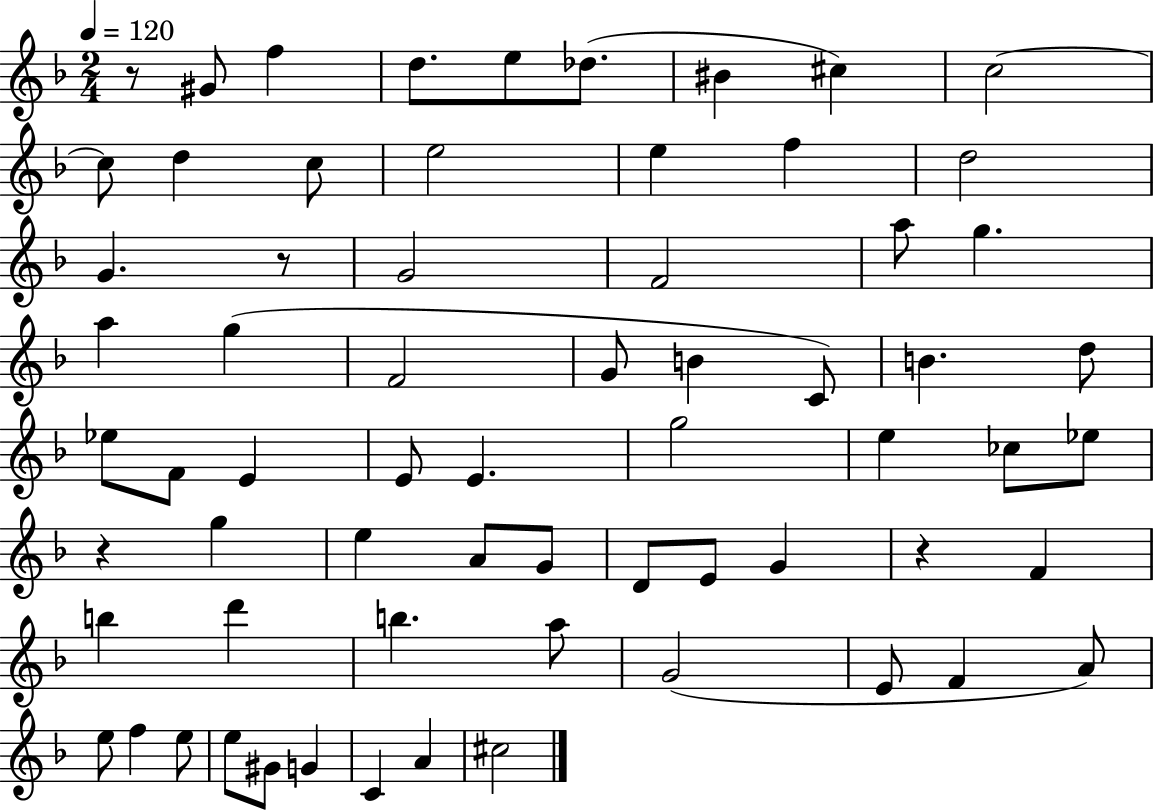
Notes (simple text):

R/e G#4/e F5/q D5/e. E5/e Db5/e. B#4/q C#5/q C5/h C5/e D5/q C5/e E5/h E5/q F5/q D5/h G4/q. R/e G4/h F4/h A5/e G5/q. A5/q G5/q F4/h G4/e B4/q C4/e B4/q. D5/e Eb5/e F4/e E4/q E4/e E4/q. G5/h E5/q Cb5/e Eb5/e R/q G5/q E5/q A4/e G4/e D4/e E4/e G4/q R/q F4/q B5/q D6/q B5/q. A5/e G4/h E4/e F4/q A4/e E5/e F5/q E5/e E5/e G#4/e G4/q C4/q A4/q C#5/h